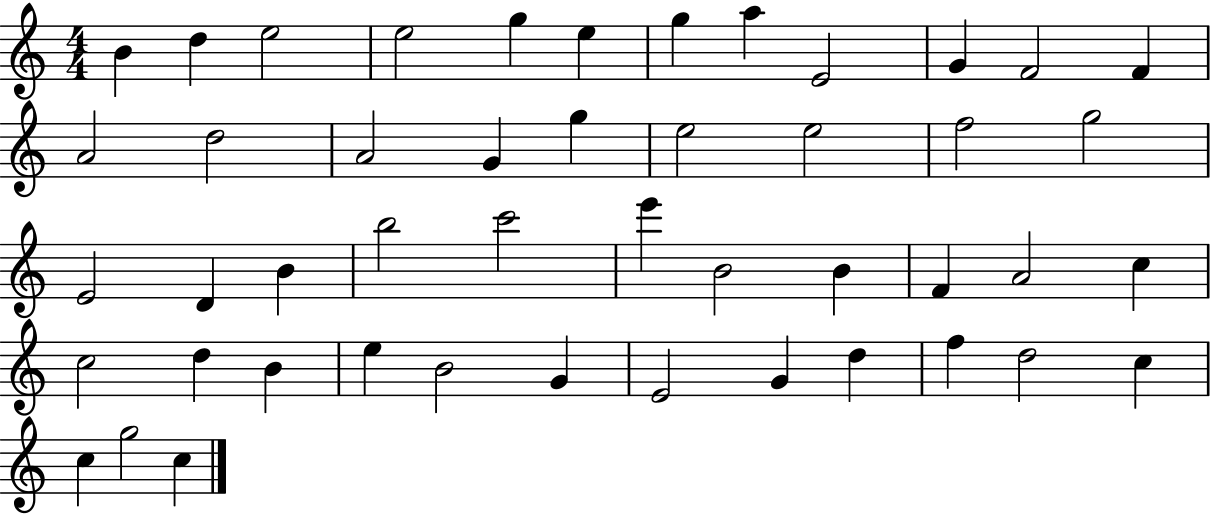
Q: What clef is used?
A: treble